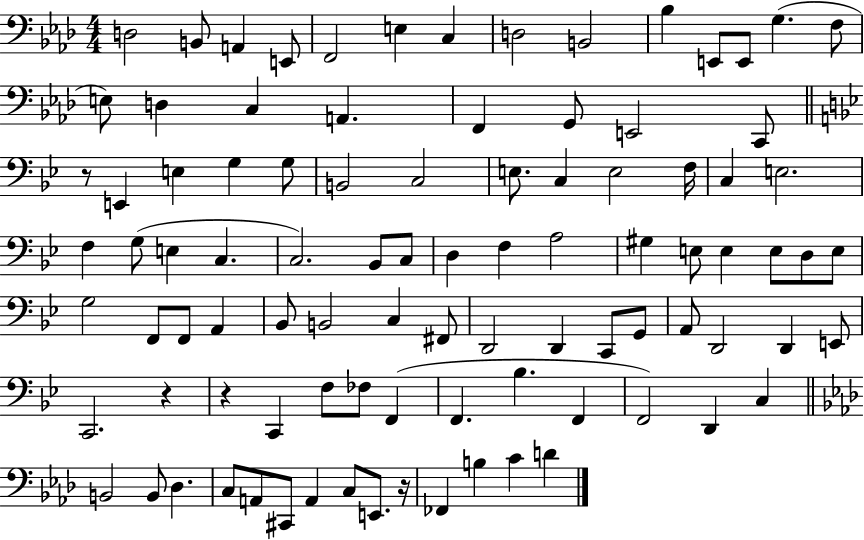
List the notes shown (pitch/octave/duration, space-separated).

D3/h B2/e A2/q E2/e F2/h E3/q C3/q D3/h B2/h Bb3/q E2/e E2/e G3/q. F3/e E3/e D3/q C3/q A2/q. F2/q G2/e E2/h C2/e R/e E2/q E3/q G3/q G3/e B2/h C3/h E3/e. C3/q E3/h F3/s C3/q E3/h. F3/q G3/e E3/q C3/q. C3/h. Bb2/e C3/e D3/q F3/q A3/h G#3/q E3/e E3/q E3/e D3/e E3/e G3/h F2/e F2/e A2/q Bb2/e B2/h C3/q F#2/e D2/h D2/q C2/e G2/e A2/e D2/h D2/q E2/e C2/h. R/q R/q C2/q F3/e Fb3/e F2/q F2/q. Bb3/q. F2/q F2/h D2/q C3/q B2/h B2/e Db3/q. C3/e A2/e C#2/e A2/q C3/e E2/e. R/s Fb2/q B3/q C4/q D4/q